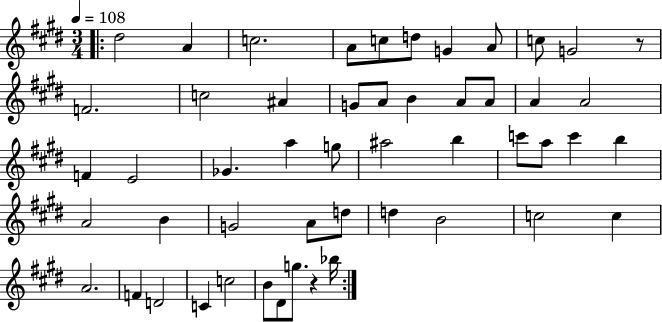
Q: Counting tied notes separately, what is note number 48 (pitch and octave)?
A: G5